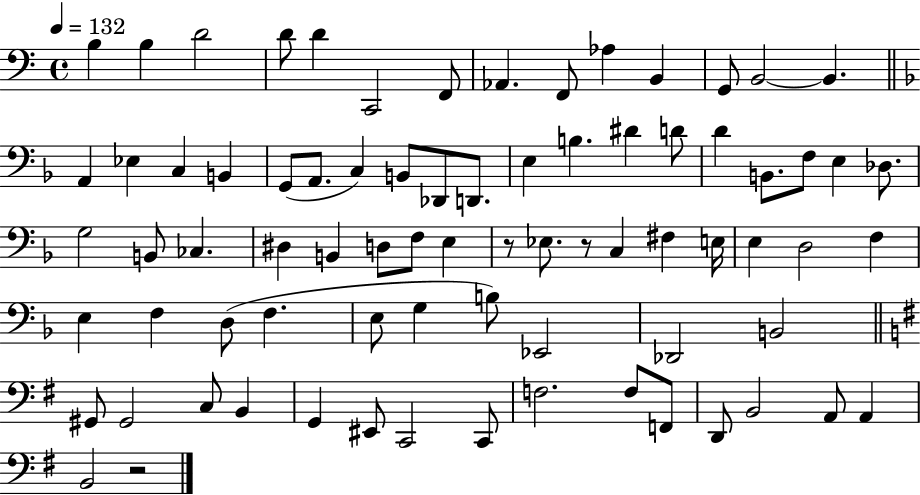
X:1
T:
M:C
L:1/8
Q:1/4=132
K:C clef=bass
B,2 B,2 D4 | D D2 C,,4 F,, | _A,,3 F,, _A,2 B,,2 | G,, B,,4- B,,3 ||
K:F clef=bass
A,,2 _E,2 C,2 =B,,2 | (G,, A,,3/2 C,2) =B,, _D,, =D,,3/2 | E,2 =B,3 ^D2 =D | D2 =B,,3/2 F, E,2 _D,3/2 |
G,4 =B,, _C,3 | ^D,2 =B,,2 =D, F, E,2 | z _E,3/2 z C,2 ^F,2 =E,/2 | E,2 D,4 F,2 |
E,2 F,2 (D, F,3 | E, G,2 =B,) _E,,4 | _D,,4 =B,,4 ||
K:G clef=bass
^G,, ^G,,4 C, B,,2 | G,,2 ^E,, C,,4 C,, | =F,6 =F, =F,, | D,, B,,4 A,, A,,2 |
B,,4 z4 |]